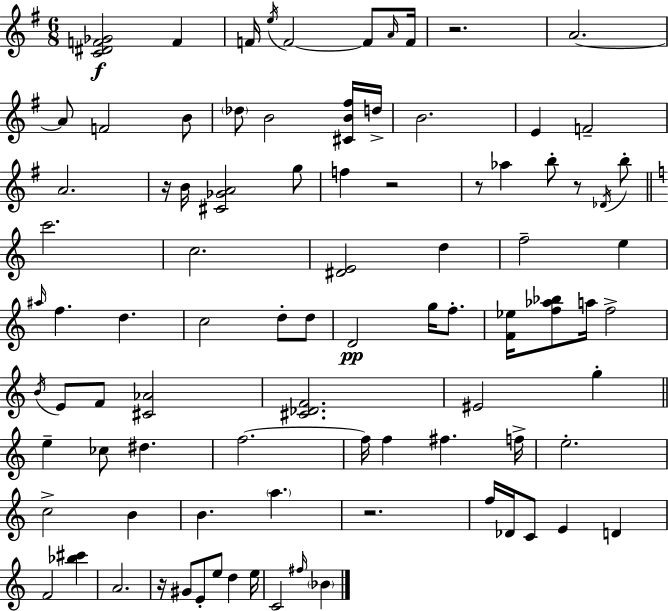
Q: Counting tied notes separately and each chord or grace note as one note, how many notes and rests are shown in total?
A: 90